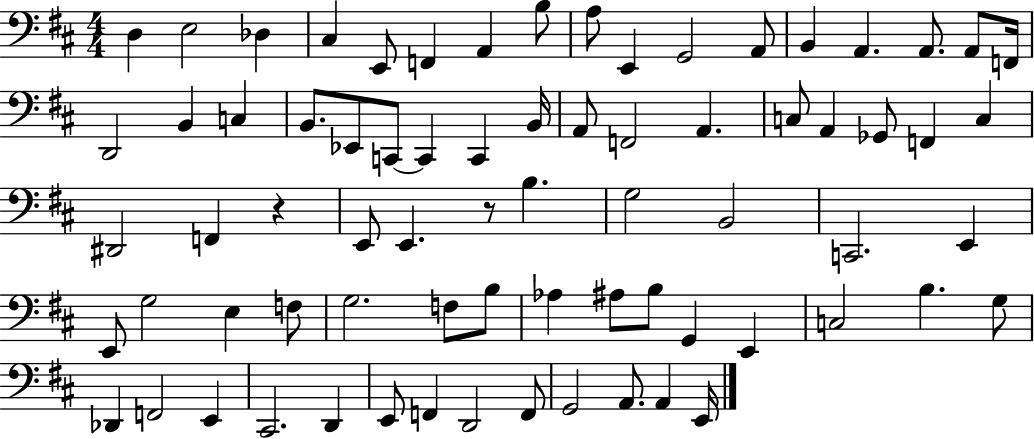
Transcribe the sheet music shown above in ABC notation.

X:1
T:
M:4/4
L:1/8
K:D clef=bass
D,2 E,4 _D,2 | C,2 E,, =F,,2 A,,2 B, | A, E,,2 G,,4 A,, | B,,2 A,,3 A,,3/2 A,, =F,,/2 |
D,,4 B,,2 =C,2 | B,,3/2 _E,, =C,,- =C,,2 =C,,2 B,,/2 | A,, =F,,4 A,,3 | =C, A,,2 _G,, =F,,2 =C,2 |
^D,,4 =F,,2 z2 | E,, E,,3 z B,3 | G,4 B,,4 | =C,,6 E,,2 |
E,, G,4 E,2 =F, | G,6 =F, B, | _A,2 ^A, B, G,,2 E,,2 | =C,4 B,3 G, |
_D,,2 =F,,4 E,,2 | C,,6 D,,2 | E,, =F,,2 D,,4 =F,, | G,,4 A,,3/2 A,,2 E,,/2 |]